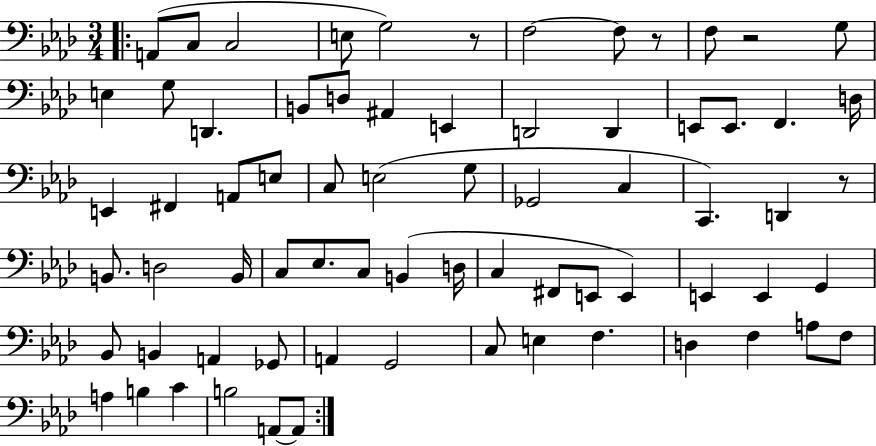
A2/e C3/e C3/h E3/e G3/h R/e F3/h F3/e R/e F3/e R/h G3/e E3/q G3/e D2/q. B2/e D3/e A#2/q E2/q D2/h D2/q E2/e E2/e. F2/q. D3/s E2/q F#2/q A2/e E3/e C3/e E3/h G3/e Gb2/h C3/q C2/q. D2/q R/e B2/e. D3/h B2/s C3/e Eb3/e. C3/e B2/q D3/s C3/q F#2/e E2/e E2/q E2/q E2/q G2/q Bb2/e B2/q A2/q Gb2/e A2/q G2/h C3/e E3/q F3/q. D3/q F3/q A3/e F3/e A3/q B3/q C4/q B3/h A2/e A2/e